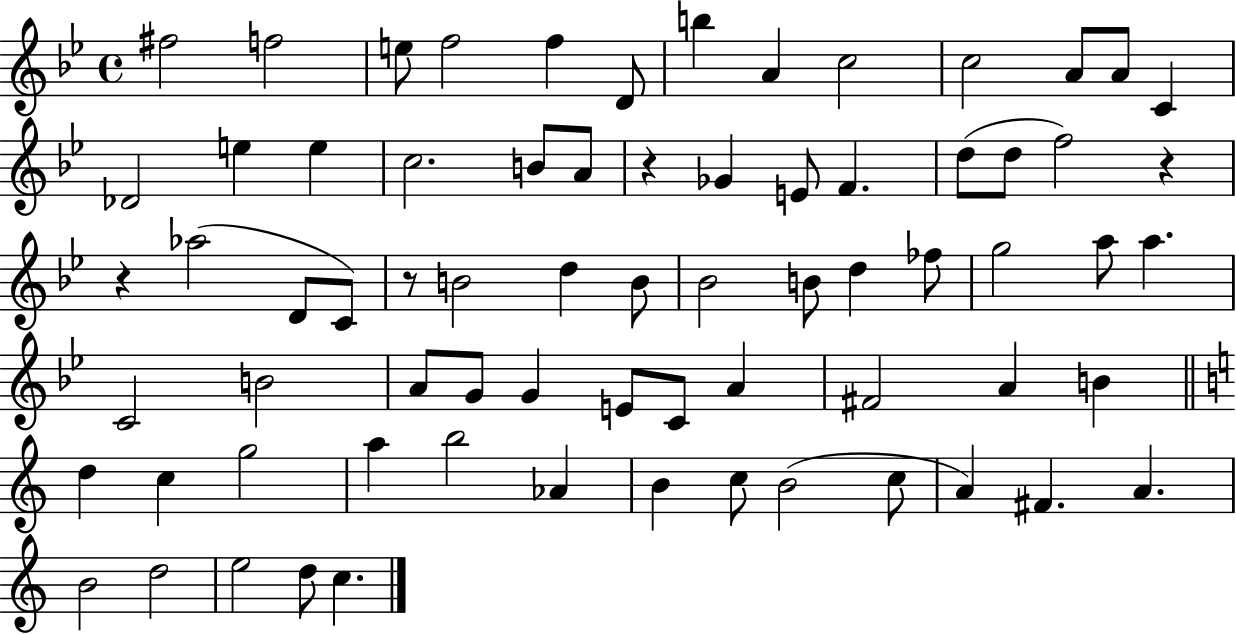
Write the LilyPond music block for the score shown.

{
  \clef treble
  \time 4/4
  \defaultTimeSignature
  \key bes \major
  fis''2 f''2 | e''8 f''2 f''4 d'8 | b''4 a'4 c''2 | c''2 a'8 a'8 c'4 | \break des'2 e''4 e''4 | c''2. b'8 a'8 | r4 ges'4 e'8 f'4. | d''8( d''8 f''2) r4 | \break r4 aes''2( d'8 c'8) | r8 b'2 d''4 b'8 | bes'2 b'8 d''4 fes''8 | g''2 a''8 a''4. | \break c'2 b'2 | a'8 g'8 g'4 e'8 c'8 a'4 | fis'2 a'4 b'4 | \bar "||" \break \key a \minor d''4 c''4 g''2 | a''4 b''2 aes'4 | b'4 c''8 b'2( c''8 | a'4) fis'4. a'4. | \break b'2 d''2 | e''2 d''8 c''4. | \bar "|."
}